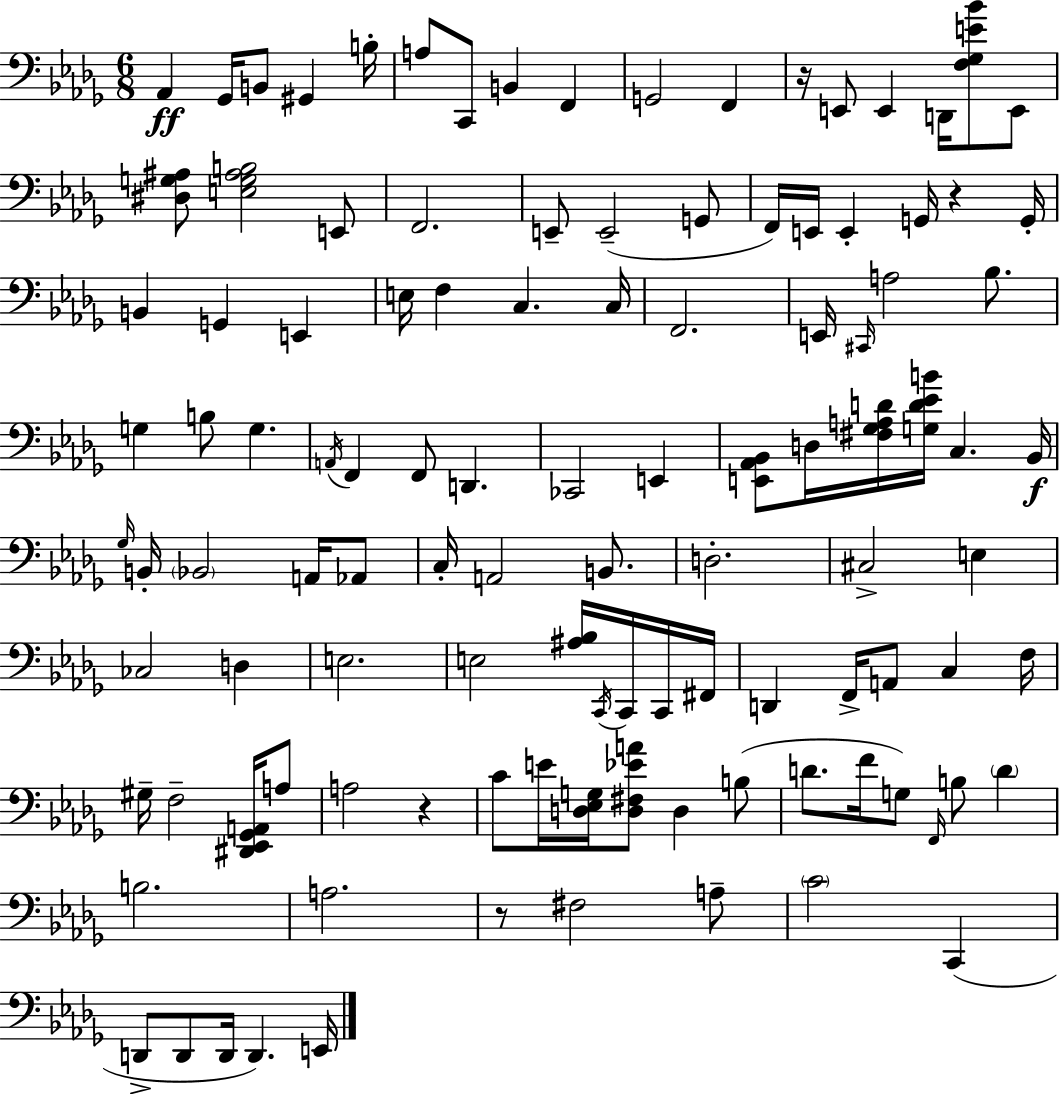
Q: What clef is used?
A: bass